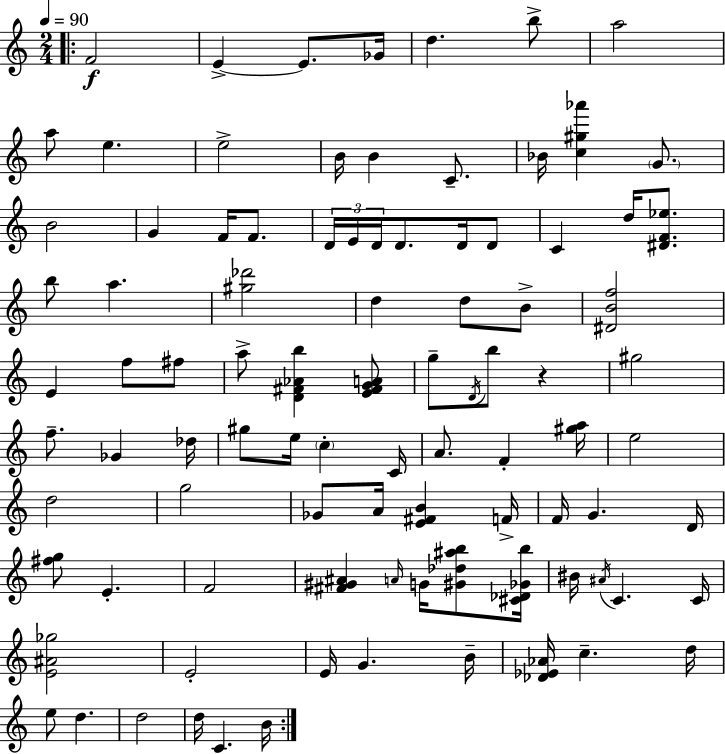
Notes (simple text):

F4/h E4/q E4/e. Gb4/s D5/q. B5/e A5/h A5/e E5/q. E5/h B4/s B4/q C4/e. Bb4/s [C5,G#5,Ab6]/q G4/e. B4/h G4/q F4/s F4/e. 3(D4/s E4/s D4/s) D4/e. D4/s D4/e C4/q D5/s [D#4,F4,Eb5]/e. B5/e A5/q. [G#5,Db6]/h D5/q D5/e B4/e [D#4,B4,F5]/h E4/q F5/e F#5/e A5/e [D4,F#4,Ab4,B5]/q [E4,F#4,G4,A4]/e G5/e {D4/s} B5/e R/q G#5/h F5/e. Gb4/q Db5/s G#5/e E5/s C5/q C4/s A4/e. F4/q [G#5,A5]/s E5/h D5/h G5/h Gb4/e A4/s [E4,F#4,B4]/q F4/s F4/s G4/q. D4/s [F#5,G5]/e E4/q. F4/h [F#4,G#4,A#4]/q {A4/s} G4/s [G#4,Db5,A#5,B5]/e [C#4,Db4,Gb4,B5]/s B#4/s {A#4/s} C4/q. C4/s [E4,A#4,Gb5]/h E4/h E4/s G4/q. B4/s [Db4,Eb4,Ab4]/s C5/q. D5/s E5/e D5/q. D5/h D5/s C4/q. B4/s